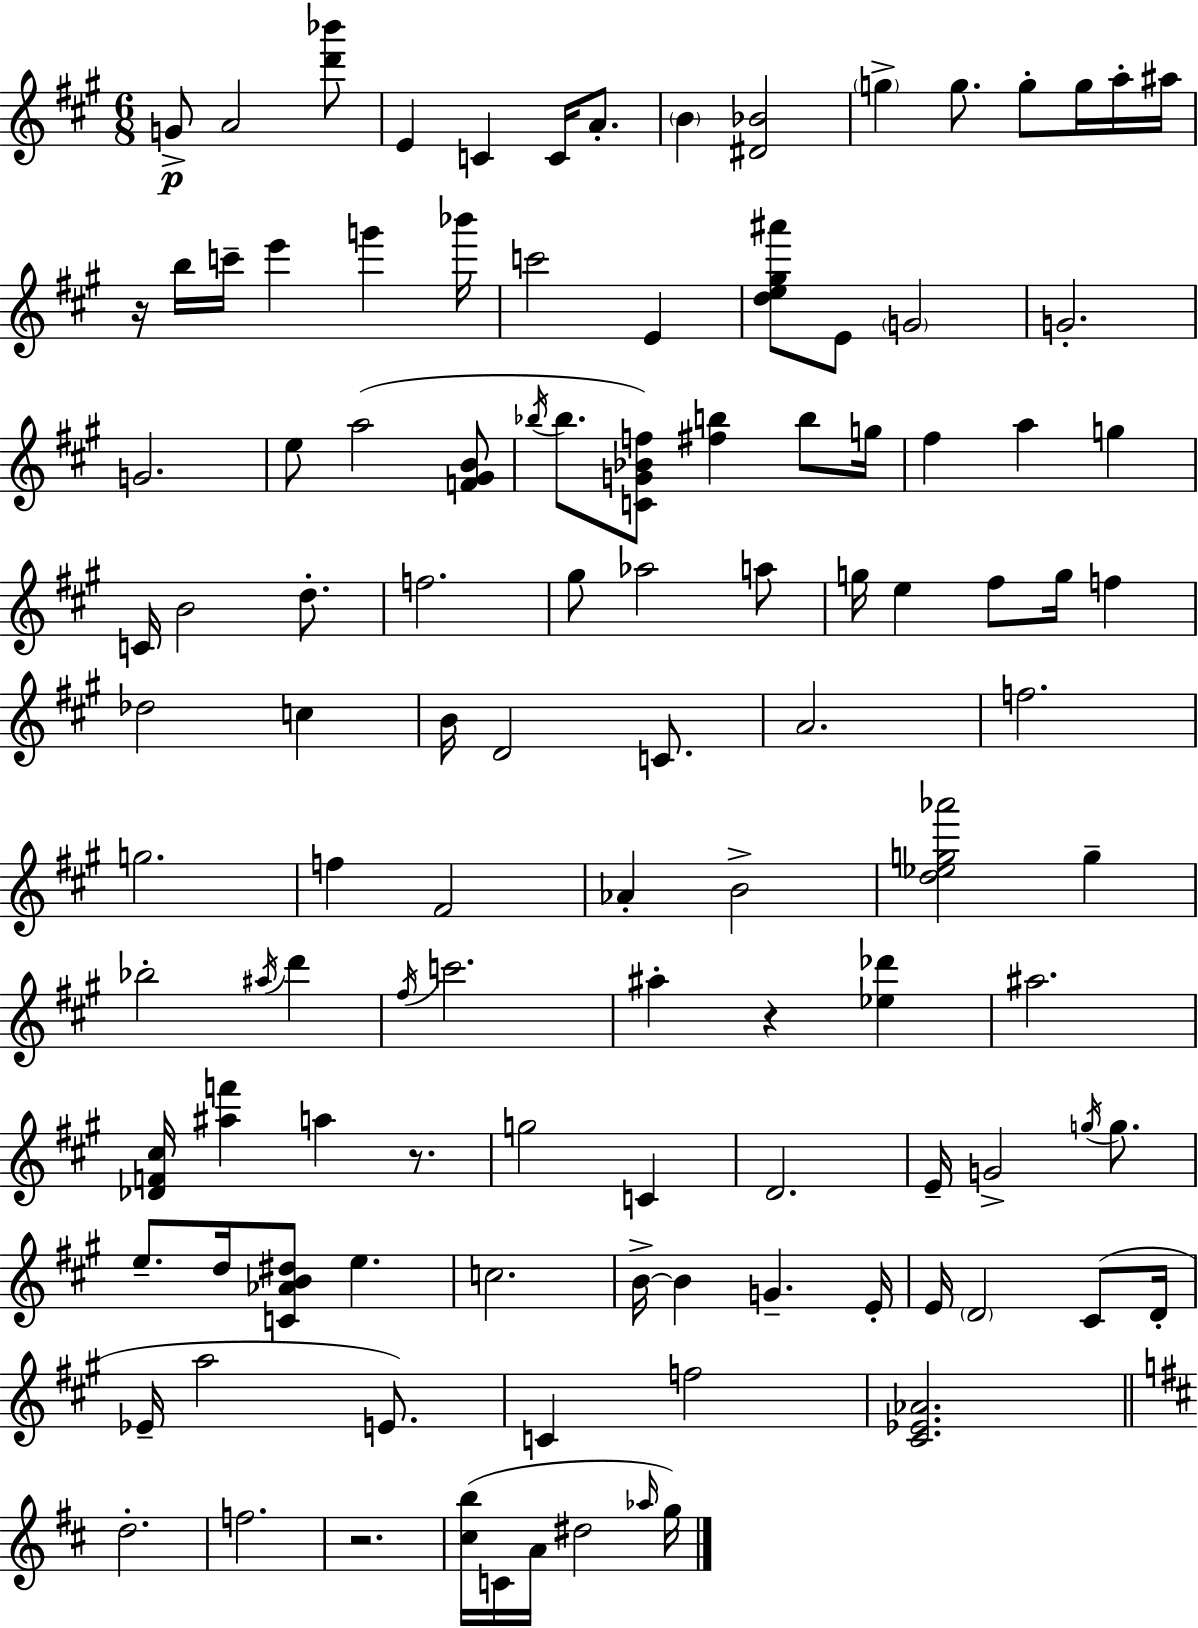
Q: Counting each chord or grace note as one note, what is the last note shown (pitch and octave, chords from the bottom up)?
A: G5